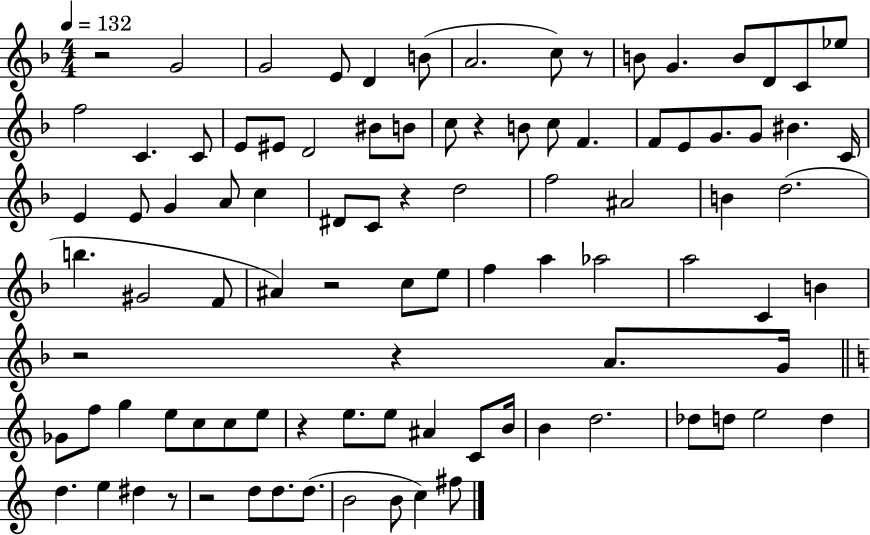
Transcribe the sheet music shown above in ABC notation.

X:1
T:
M:4/4
L:1/8
Q:1/4=132
K:F
z4 G4 | G4 E D2 (=B | A6 c) z | =B G3 =B D C _e |
f4 C3 C | E ^E D4 ^B =B | c z2 =B c F3 | F E G3/2 G ^B3 C/2 |
E2 E G2 A c2 | ^D C z2 =d4 | f4 ^A4 | =B2 (d6 |
=b3 ^G4 F | ^A2) z4 c e | f2 a2 _a4 | a4 C2 =B2 |
z4 z2 A3/2 G/2 ||
K:C
_G f =g2 e c c e | z2 e3/2 e ^A2 C B/2 | B2 d6 | _d =d e4 =d2 |
d3 e2 ^d2 z | z4 d d3/2 (d3/2 | B4 B c2) ^f |]